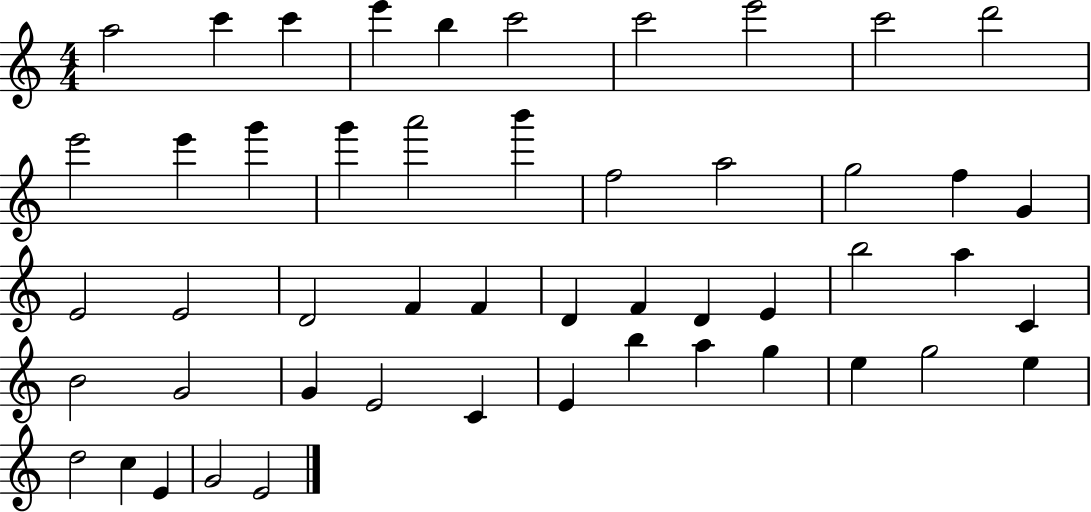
X:1
T:
M:4/4
L:1/8
K:C
a4 c'2 c'2 | e'2 b2 c'4 | c'4 e'4 | c'4 d'4 |
e'4 e'2 g'2 | g'2 a'4 b'2 | f4 a4 | g4 f2 G2 |
E4 E4 | D4 F2 F2 | D2 F2 D2 E2 | b4 a2 C2 |
B4 G4 | G2 E4 C2 | E2 b2 a2 g2 | e2 g4 e2 |
d4 c2 E2 | G4 E4 |]